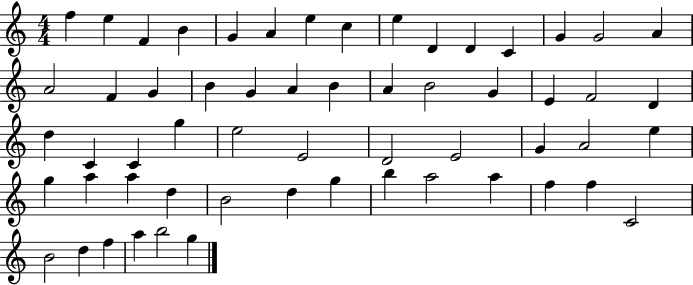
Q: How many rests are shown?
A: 0